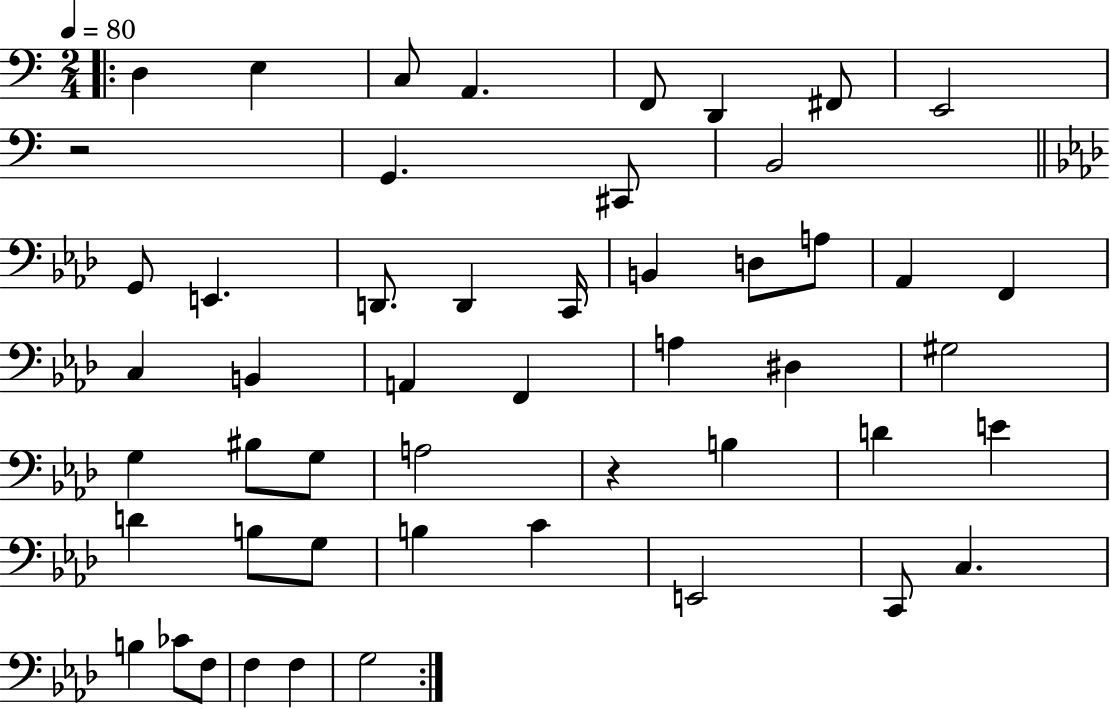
X:1
T:
M:2/4
L:1/8
Q:1/4=80
K:C clef=bass
|: D,2 E,2 | C, A,,3 | F,, D,,2 ^F,, | E,,4 |
z4 | G,,3 ^C,, | B,,4 ||
K:Fm clef=bass
G,, =E,,3 | =D,,3/2 =D,,2 C,,/2 | =B,,2 =D, =A, | A,,2 F,,2 |
C,2 =B,,2 | =A,,2 F,,2 | =A,2 ^D,2 | ^G,4 |
G,2 ^B, G, | =A,4 | z2 =B,2 | =D2 =E2 |
=D2 =B, G, | =B,2 C2 | =E,,4 | C,, C,3 |
=B,2 _C F, | F,2 F,2 | G,4 :|